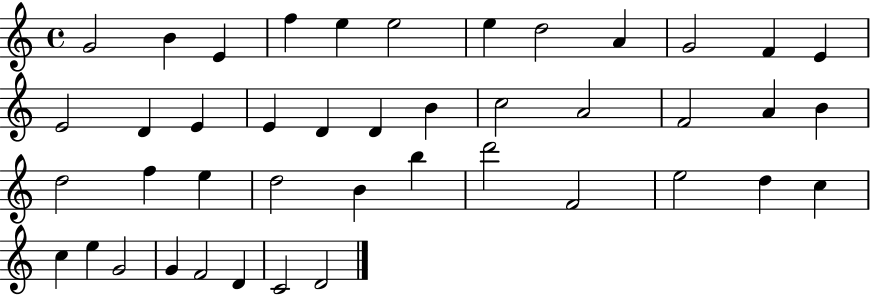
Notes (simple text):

G4/h B4/q E4/q F5/q E5/q E5/h E5/q D5/h A4/q G4/h F4/q E4/q E4/h D4/q E4/q E4/q D4/q D4/q B4/q C5/h A4/h F4/h A4/q B4/q D5/h F5/q E5/q D5/h B4/q B5/q D6/h F4/h E5/h D5/q C5/q C5/q E5/q G4/h G4/q F4/h D4/q C4/h D4/h